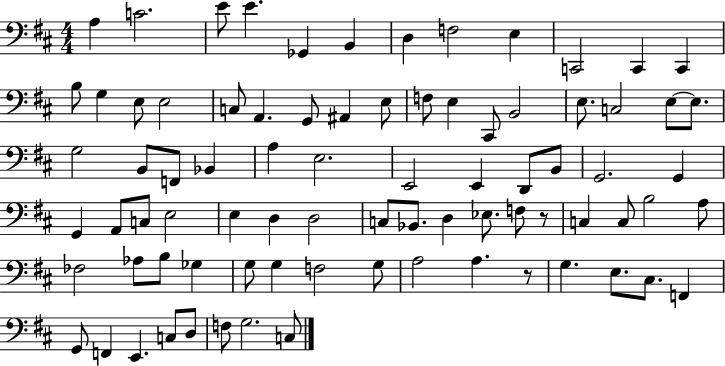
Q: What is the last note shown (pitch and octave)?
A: C3